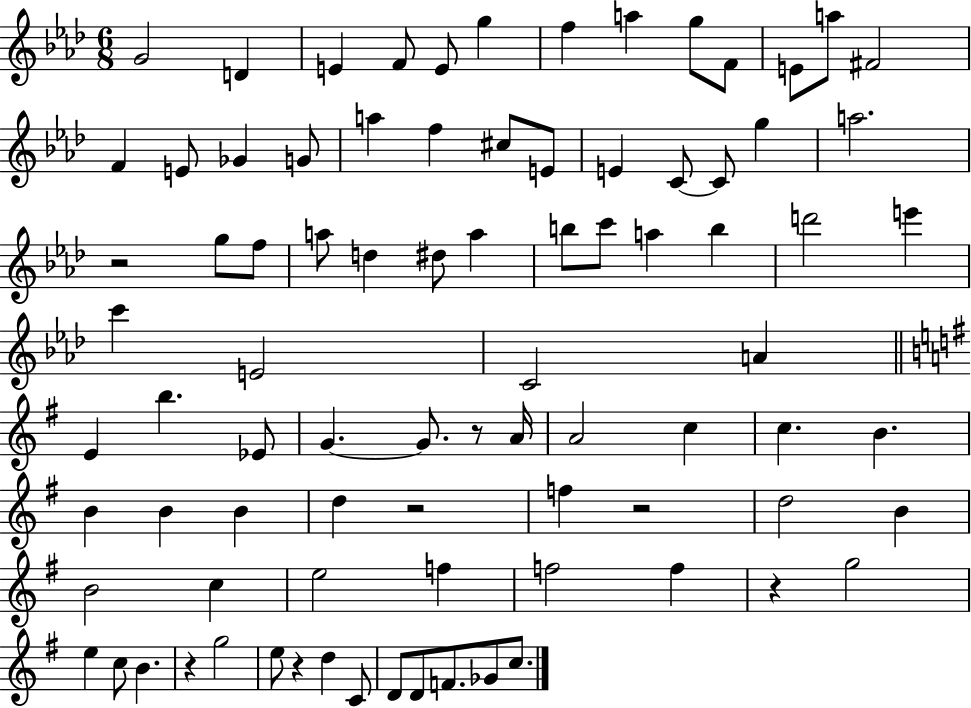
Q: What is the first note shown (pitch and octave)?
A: G4